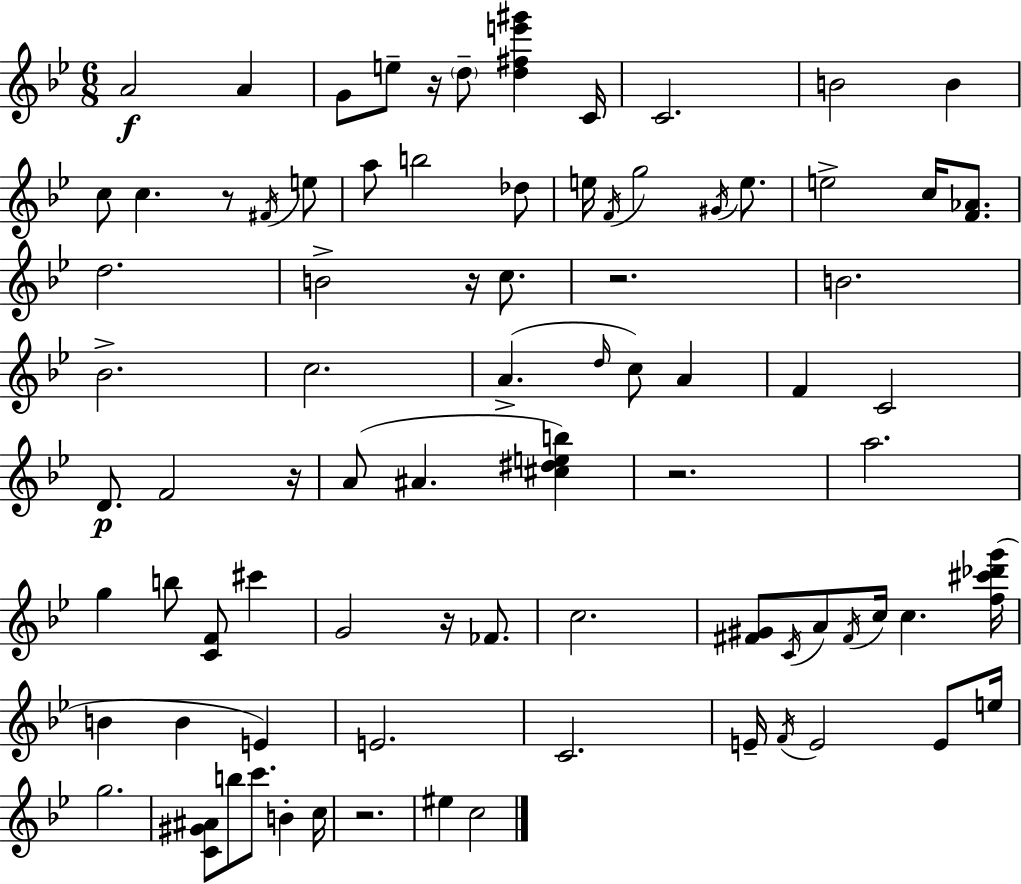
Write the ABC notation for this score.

X:1
T:
M:6/8
L:1/8
K:Bb
!f!A4 A2 | G !tenuto!=e z/2 !tenuto!d [d^f=e'^g']2 C/2 | C6 | =B4 =B2 |
c c3 z {/^F/2} =e | a =b4 _d | =e/2 {/F/2} g4 {/^G/2} =e3/2 | !accent!=e4 c/2 [F_A]3/2 |
d6 | !accent!=B4 z/2 c3/2 | z6 | =B6 |
!accent!B6 | c6 | (!accent!A3 {d/2} c) A2 | F2 C4 |
!p!D3/2 F4 z/2 | (A ^A3 [^c^d=e=b]2) | z6 | a6 |
g2 =b [CF] ^c'2 | G4 z/2 _F3/2 | c6 | [^F^G] {/C/2} A {/^F/2} c/2 c3 ([=f^c'_d'=g']/2 |
=B2 =B2 =E2) | =E6 | C6 | !tenuto!=E/2 {/F/2} =E4 =E =e/2 |
g6 | [C^G^A] =b c'3/2 .=B2 c/2 | z6 | ^e2 c4 |]